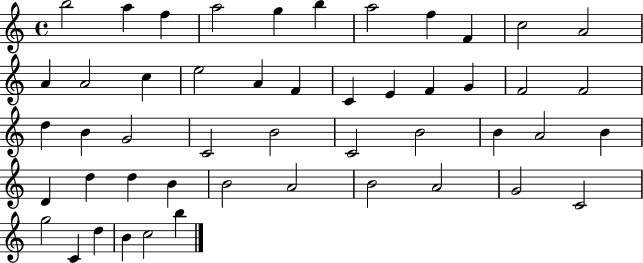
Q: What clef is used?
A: treble